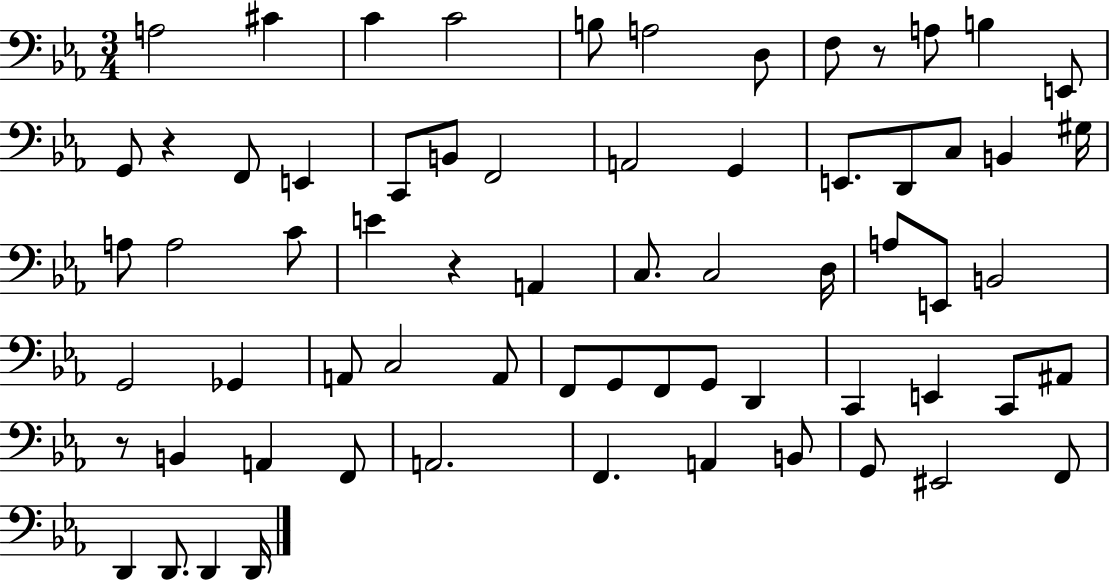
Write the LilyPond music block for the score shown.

{
  \clef bass
  \numericTimeSignature
  \time 3/4
  \key ees \major
  a2 cis'4 | c'4 c'2 | b8 a2 d8 | f8 r8 a8 b4 e,8 | \break g,8 r4 f,8 e,4 | c,8 b,8 f,2 | a,2 g,4 | e,8. d,8 c8 b,4 gis16 | \break a8 a2 c'8 | e'4 r4 a,4 | c8. c2 d16 | a8 e,8 b,2 | \break g,2 ges,4 | a,8 c2 a,8 | f,8 g,8 f,8 g,8 d,4 | c,4 e,4 c,8 ais,8 | \break r8 b,4 a,4 f,8 | a,2. | f,4. a,4 b,8 | g,8 eis,2 f,8 | \break d,4 d,8. d,4 d,16 | \bar "|."
}